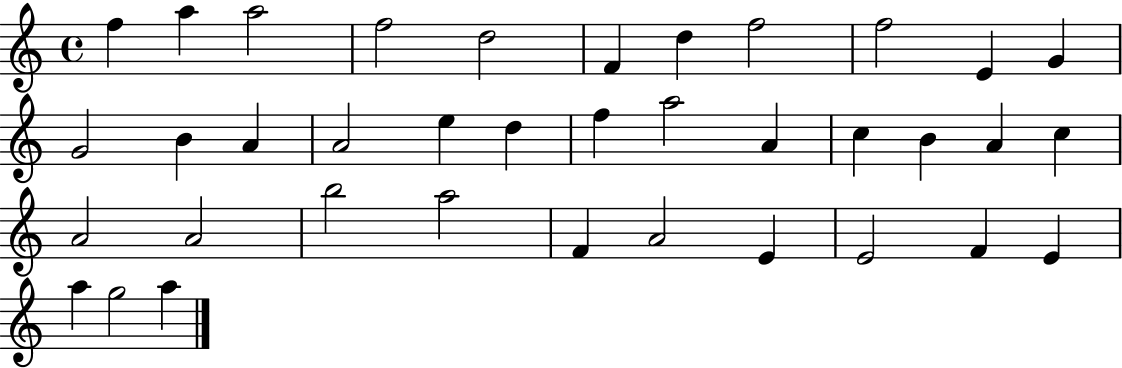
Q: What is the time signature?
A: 4/4